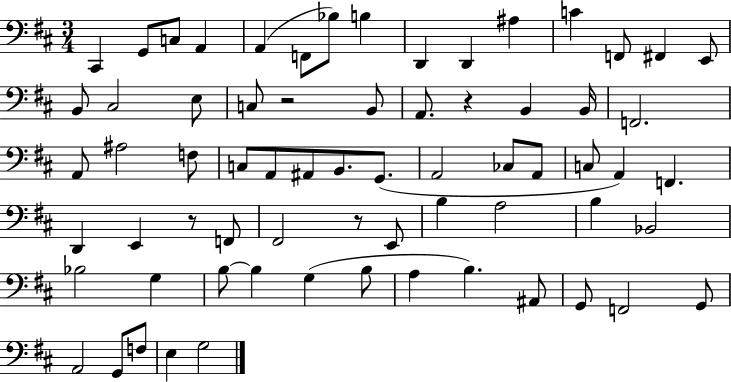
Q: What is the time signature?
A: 3/4